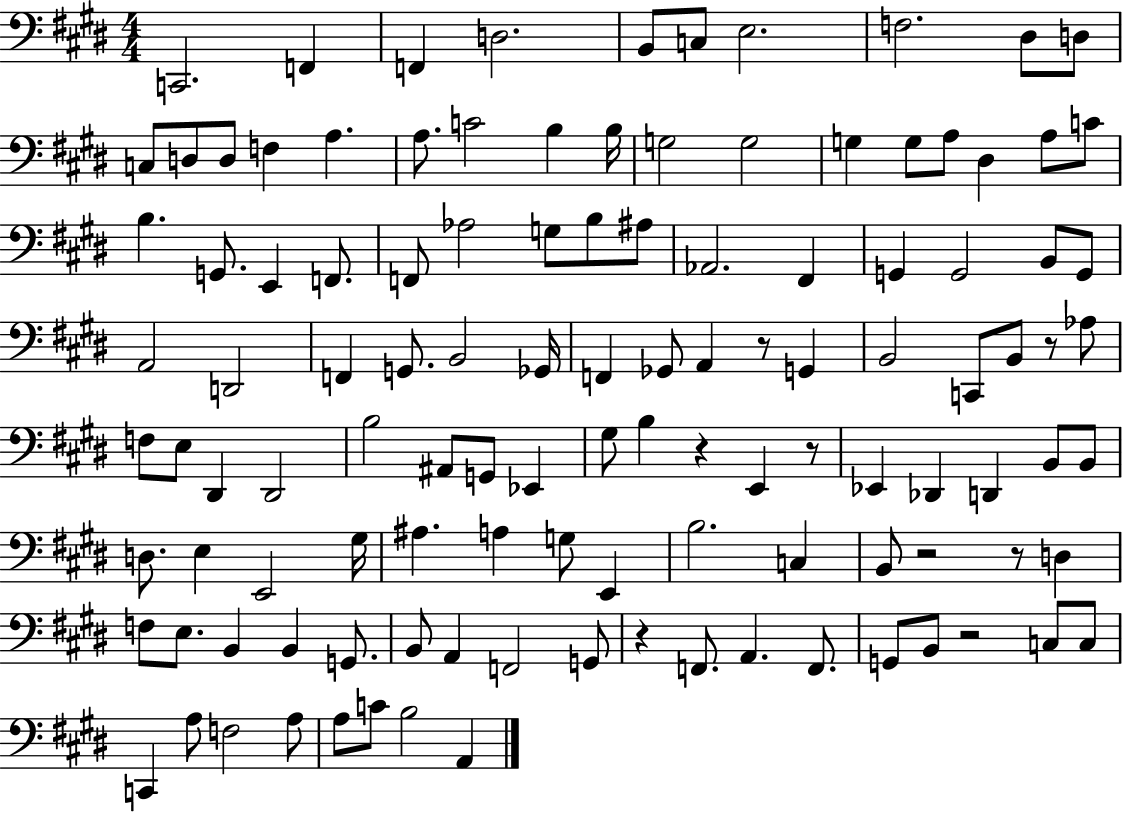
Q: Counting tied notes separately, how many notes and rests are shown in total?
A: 116